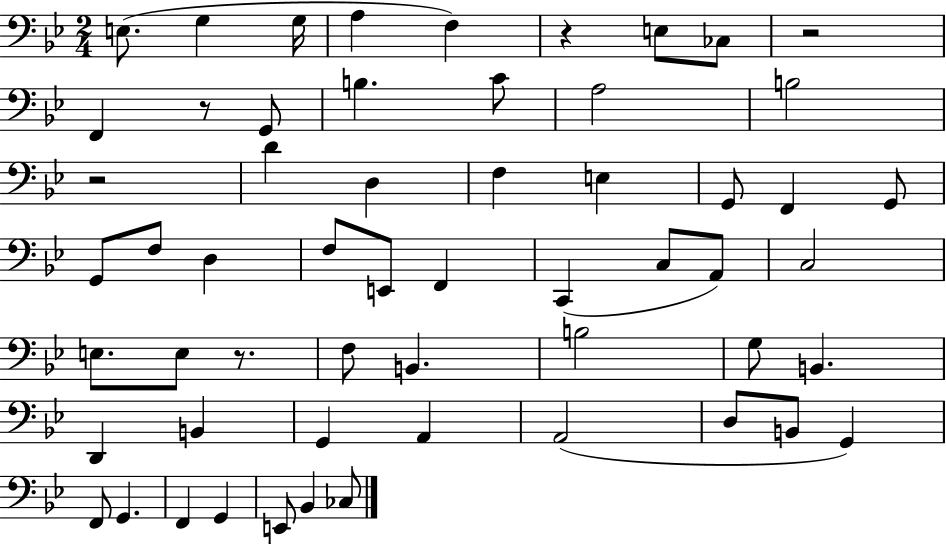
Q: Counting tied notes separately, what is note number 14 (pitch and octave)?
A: D4